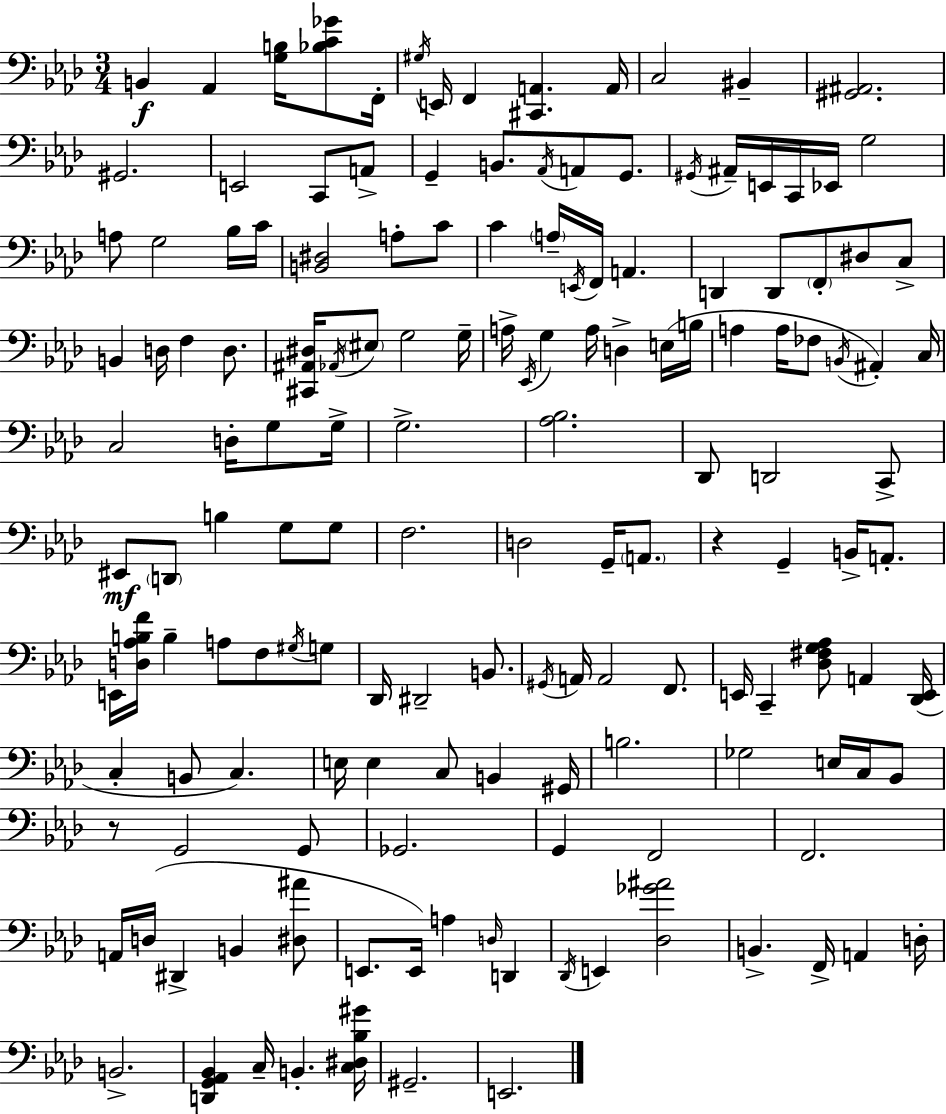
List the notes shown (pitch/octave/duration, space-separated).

B2/q Ab2/q [G3,B3]/s [Bb3,C4,Gb4]/e F2/s {G#3/s} E2/s F2/q [C#2,A2]/q. A2/s C3/h B#2/q [G#2,A#2]/h. G#2/h. E2/h C2/e A2/e G2/q B2/e. {Ab2/s} A2/e G2/e. {G#2/s} A#2/s E2/s C2/s Eb2/s G3/h A3/e G3/h Bb3/s C4/s [B2,D#3]/h A3/e C4/e C4/q A3/s {E2/s} F2/s A2/q. D2/q D2/e F2/e D#3/e C3/e B2/q D3/s F3/q D3/e. [C#2,A#2,D#3]/s {Ab2/s} E#3/e G3/h G3/s A3/s {Eb2/s} G3/q A3/s D3/q E3/s B3/s A3/q A3/s Fb3/e {B2/s} A#2/q C3/s C3/h D3/s G3/e G3/s G3/h. [Ab3,Bb3]/h. Db2/e D2/h C2/e E#2/e D2/e B3/q G3/e G3/e F3/h. D3/h G2/s A2/e. R/q G2/q B2/s A2/e. E2/s [D3,Ab3,B3,F4]/s B3/q A3/e F3/e {G#3/s} G3/e Db2/s D#2/h B2/e. {G#2/s} A2/s A2/h F2/e. E2/s C2/q [Db3,F#3,G3,Ab3]/e A2/q [Db2,E2]/s C3/q B2/e C3/q. E3/s E3/q C3/e B2/q G#2/s B3/h. Gb3/h E3/s C3/s Bb2/e R/e G2/h G2/e Gb2/h. G2/q F2/h F2/h. A2/s D3/s D#2/q B2/q [D#3,A#4]/e E2/e. E2/s A3/q {D3/s} D2/q {Db2/s} E2/q [Db3,Gb4,A#4]/h B2/q. F2/s A2/q D3/s B2/h. [D2,G2,Ab2,Bb2]/q C3/s B2/q. [C3,D#3,Bb3,G#4]/s G#2/h. E2/h.